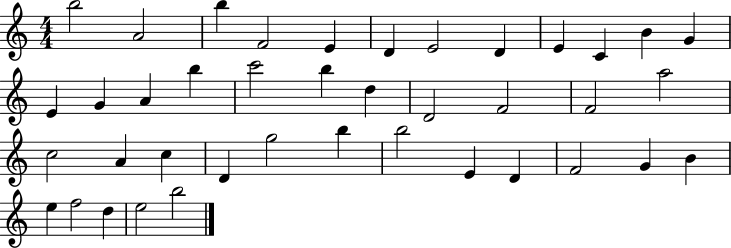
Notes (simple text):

B5/h A4/h B5/q F4/h E4/q D4/q E4/h D4/q E4/q C4/q B4/q G4/q E4/q G4/q A4/q B5/q C6/h B5/q D5/q D4/h F4/h F4/h A5/h C5/h A4/q C5/q D4/q G5/h B5/q B5/h E4/q D4/q F4/h G4/q B4/q E5/q F5/h D5/q E5/h B5/h